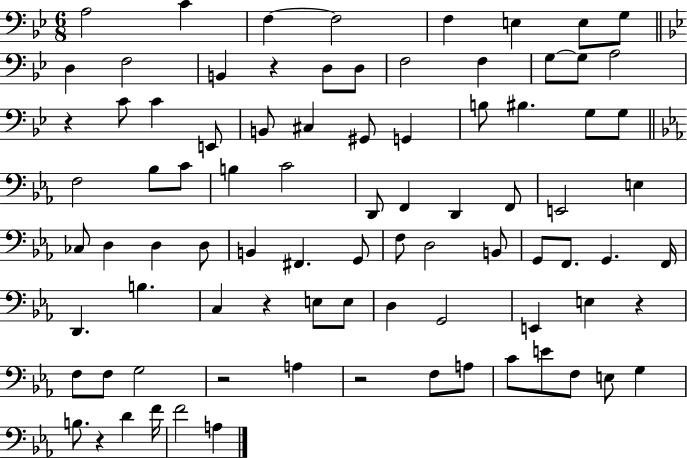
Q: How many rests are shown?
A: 7